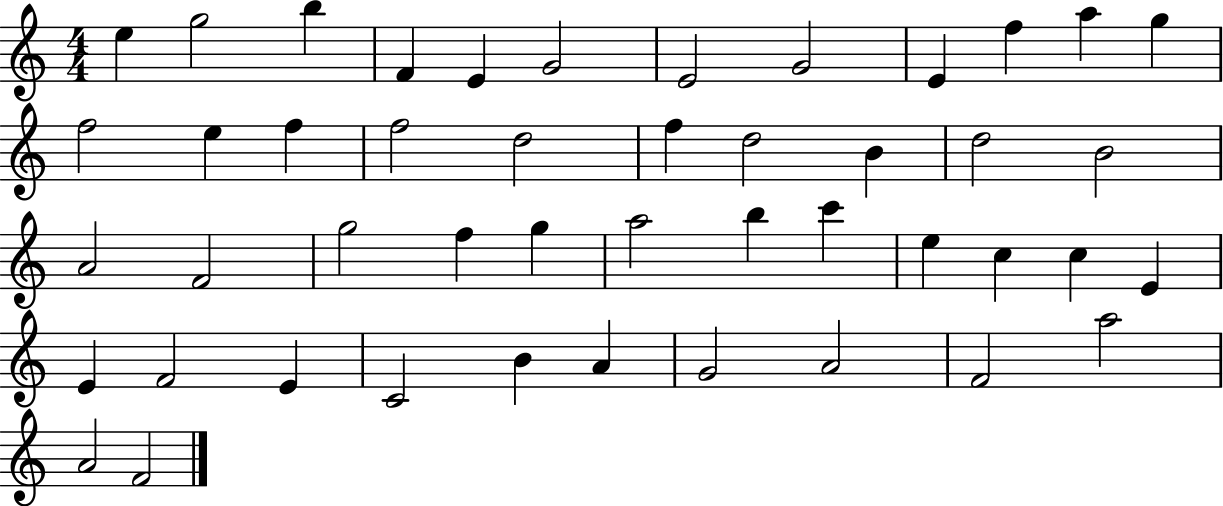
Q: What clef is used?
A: treble